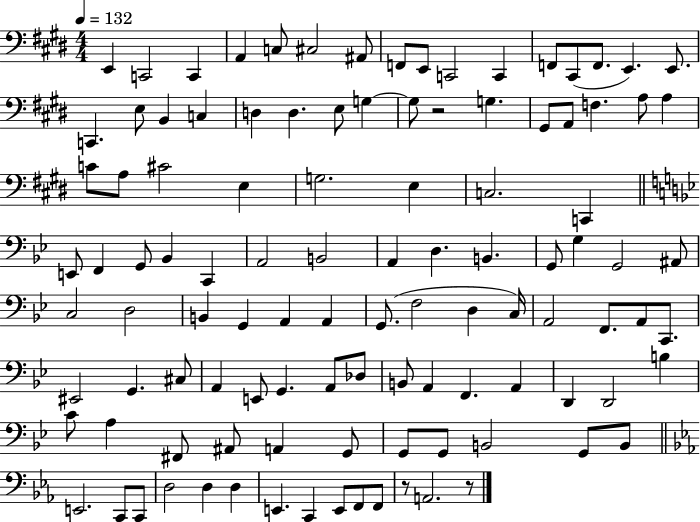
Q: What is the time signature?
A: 4/4